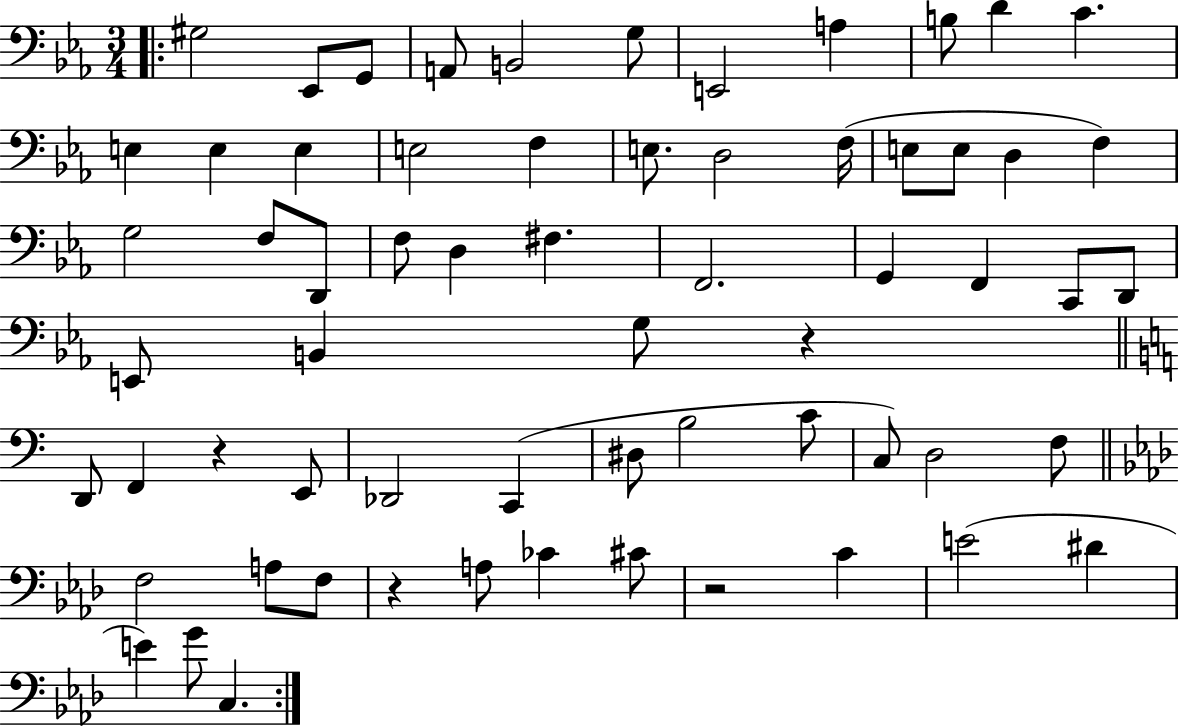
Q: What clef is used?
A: bass